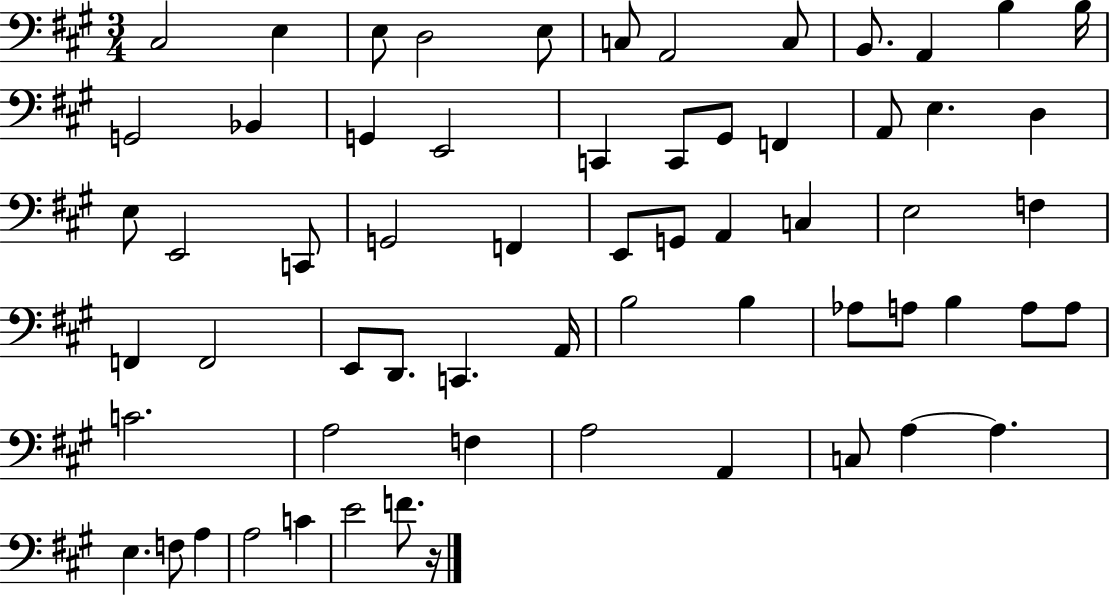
{
  \clef bass
  \numericTimeSignature
  \time 3/4
  \key a \major
  cis2 e4 | e8 d2 e8 | c8 a,2 c8 | b,8. a,4 b4 b16 | \break g,2 bes,4 | g,4 e,2 | c,4 c,8 gis,8 f,4 | a,8 e4. d4 | \break e8 e,2 c,8 | g,2 f,4 | e,8 g,8 a,4 c4 | e2 f4 | \break f,4 f,2 | e,8 d,8. c,4. a,16 | b2 b4 | aes8 a8 b4 a8 a8 | \break c'2. | a2 f4 | a2 a,4 | c8 a4~ a4. | \break e4. f8 a4 | a2 c'4 | e'2 f'8. r16 | \bar "|."
}